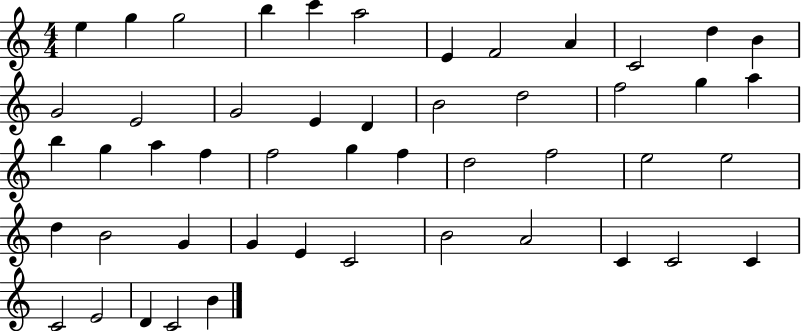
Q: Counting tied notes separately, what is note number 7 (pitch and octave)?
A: E4